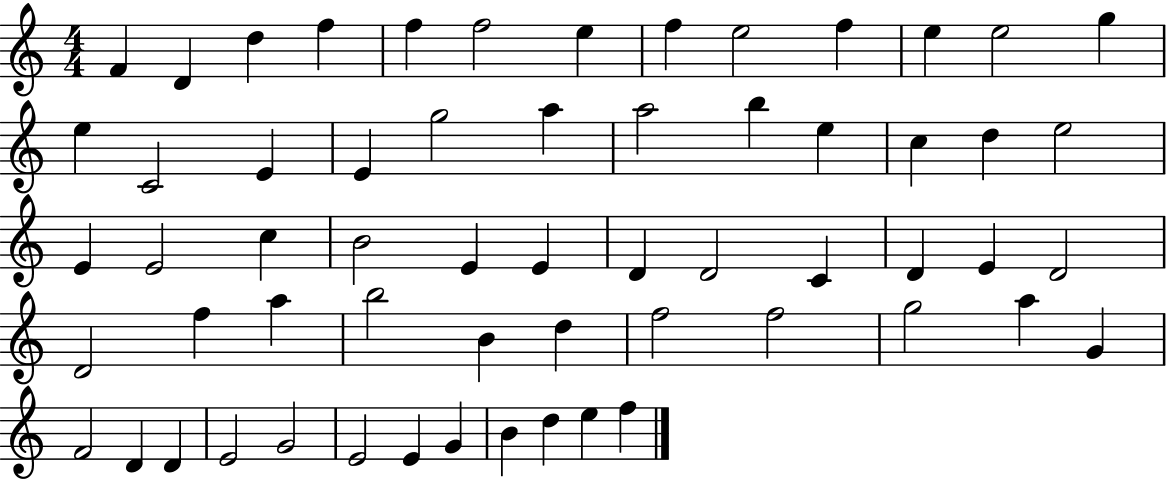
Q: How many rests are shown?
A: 0